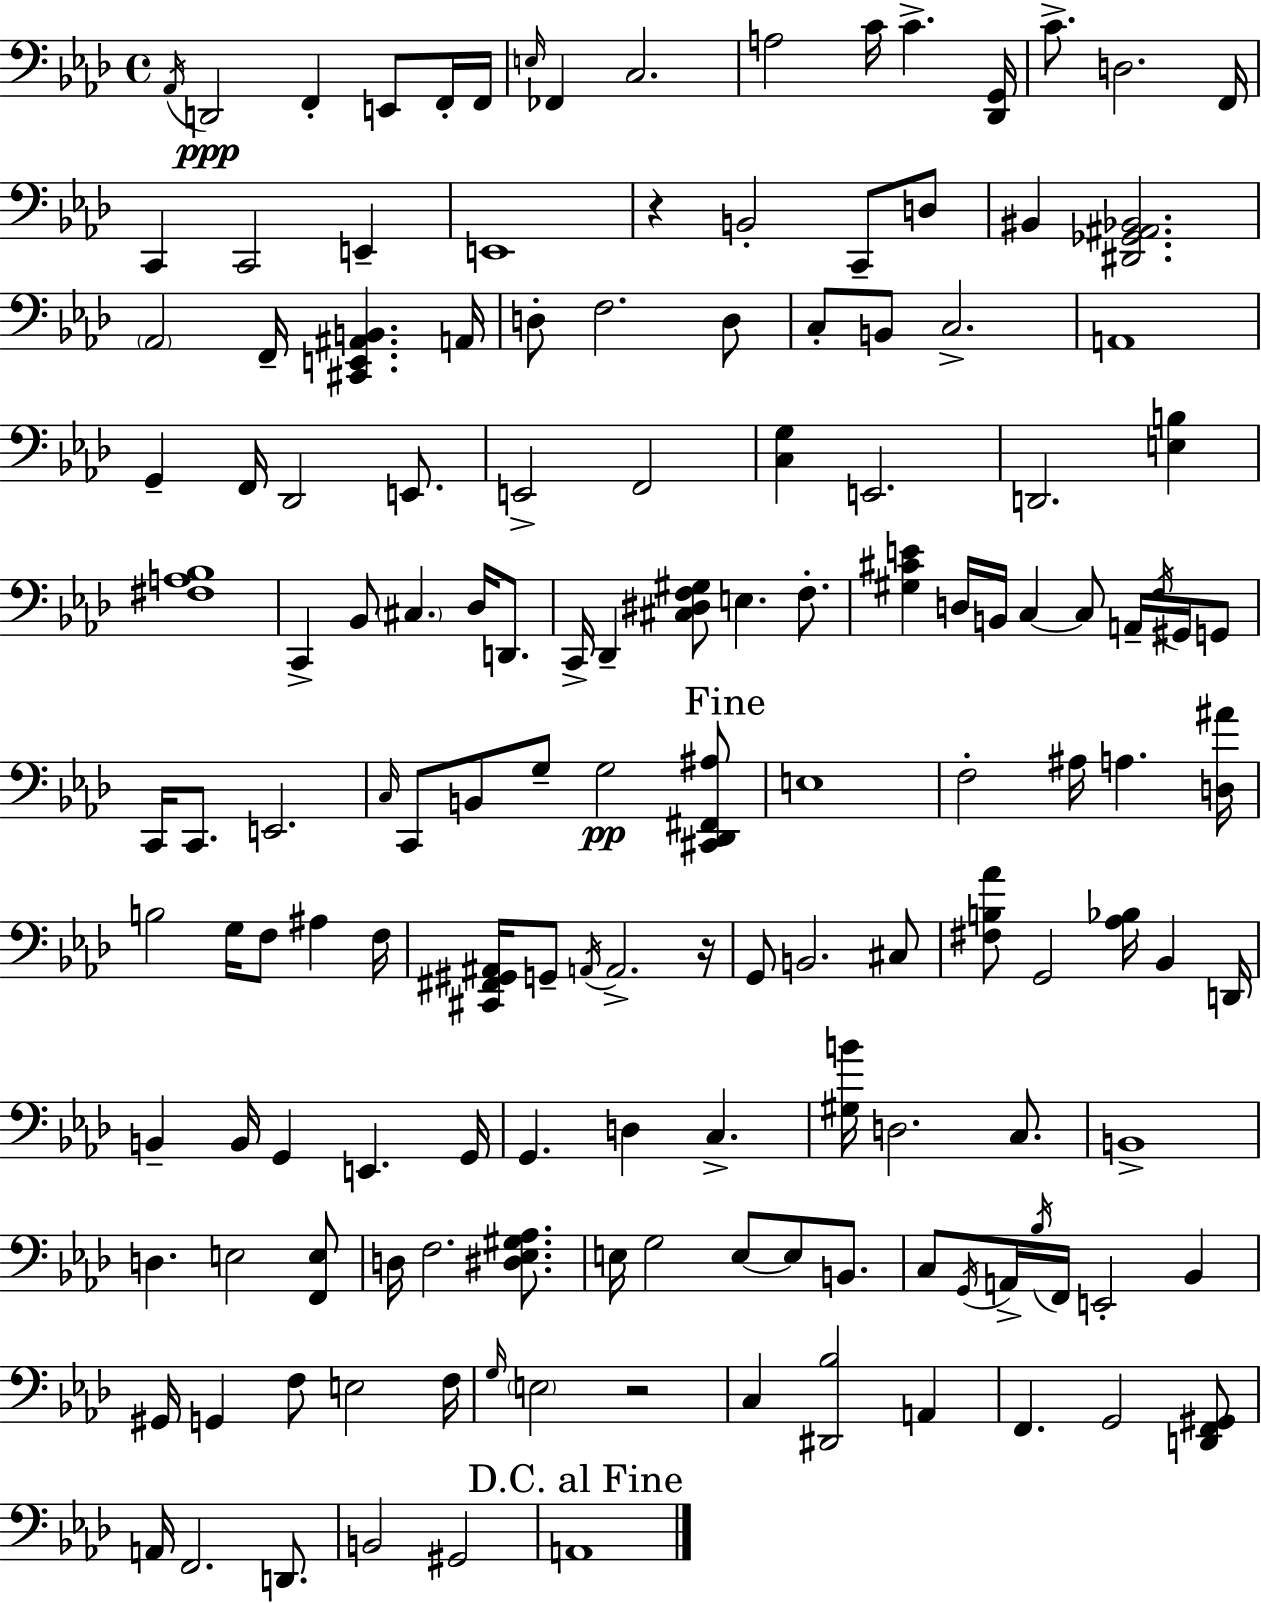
{Ab2/s} D2/h F2/q E2/e F2/s F2/s {E3/s} Fb2/q C3/h. A3/h C4/s C4/q. [Db2,G2]/s C4/e. D3/h. F2/s C2/q C2/h E2/q E2/w R/q B2/h C2/e D3/e B#2/q [D#2,Gb2,A#2,Bb2]/h. Ab2/h F2/s [C#2,E2,A#2,B2]/q. A2/s D3/e F3/h. D3/e C3/e B2/e C3/h. A2/w G2/q F2/s Db2/h E2/e. E2/h F2/h [C3,G3]/q E2/h. D2/h. [E3,B3]/q [F#3,A3,Bb3]/w C2/q Bb2/e C#3/q. Db3/s D2/e. C2/s Db2/q [C#3,D#3,F3,G#3]/e E3/q. F3/e. [G#3,C#4,E4]/q D3/s B2/s C3/q C3/e A2/s {F3/s} G#2/s G2/e C2/s C2/e. E2/h. {C3/s} C2/e B2/e G3/e G3/h [C#2,Db2,F#2,A#3]/e E3/w F3/h A#3/s A3/q. [D3,A#4]/s B3/h G3/s F3/e A#3/q F3/s [C#2,F#2,G#2,A#2]/s G2/e {A2/s} A2/h. R/s G2/e B2/h. C#3/e [F#3,B3,Ab4]/e G2/h [Ab3,Bb3]/s Bb2/q D2/s B2/q B2/s G2/q E2/q. G2/s G2/q. D3/q C3/q. [G#3,B4]/s D3/h. C3/e. B2/w D3/q. E3/h [F2,E3]/e D3/s F3/h. [D#3,Eb3,G#3,Ab3]/e. E3/s G3/h E3/e E3/e B2/e. C3/e {G2/s} A2/s {Bb3/s} F2/s E2/h Bb2/q G#2/s G2/q F3/e E3/h F3/s {G3/s} E3/h R/h C3/q [D#2,Bb3]/h A2/q F2/q. G2/h [D2,F2,G#2]/e A2/s F2/h. D2/e. B2/h G#2/h A2/w